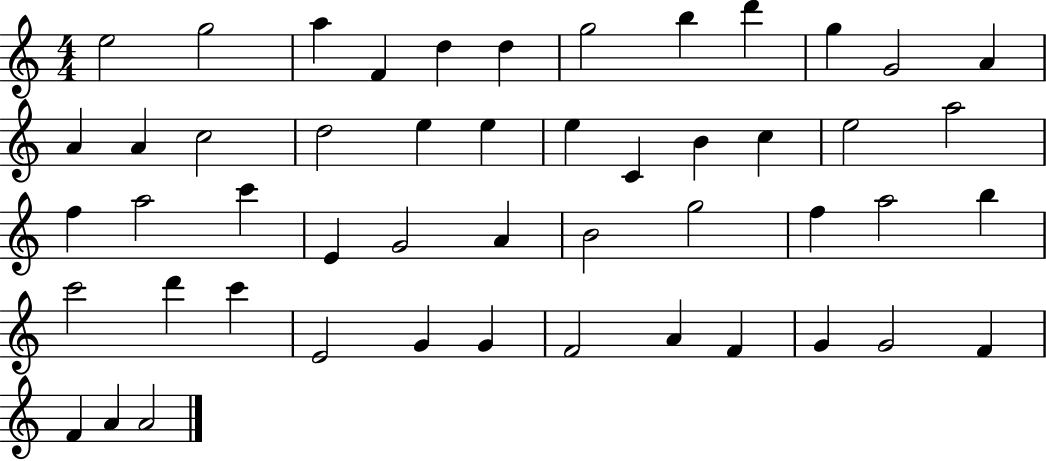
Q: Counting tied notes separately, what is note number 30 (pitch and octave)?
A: A4